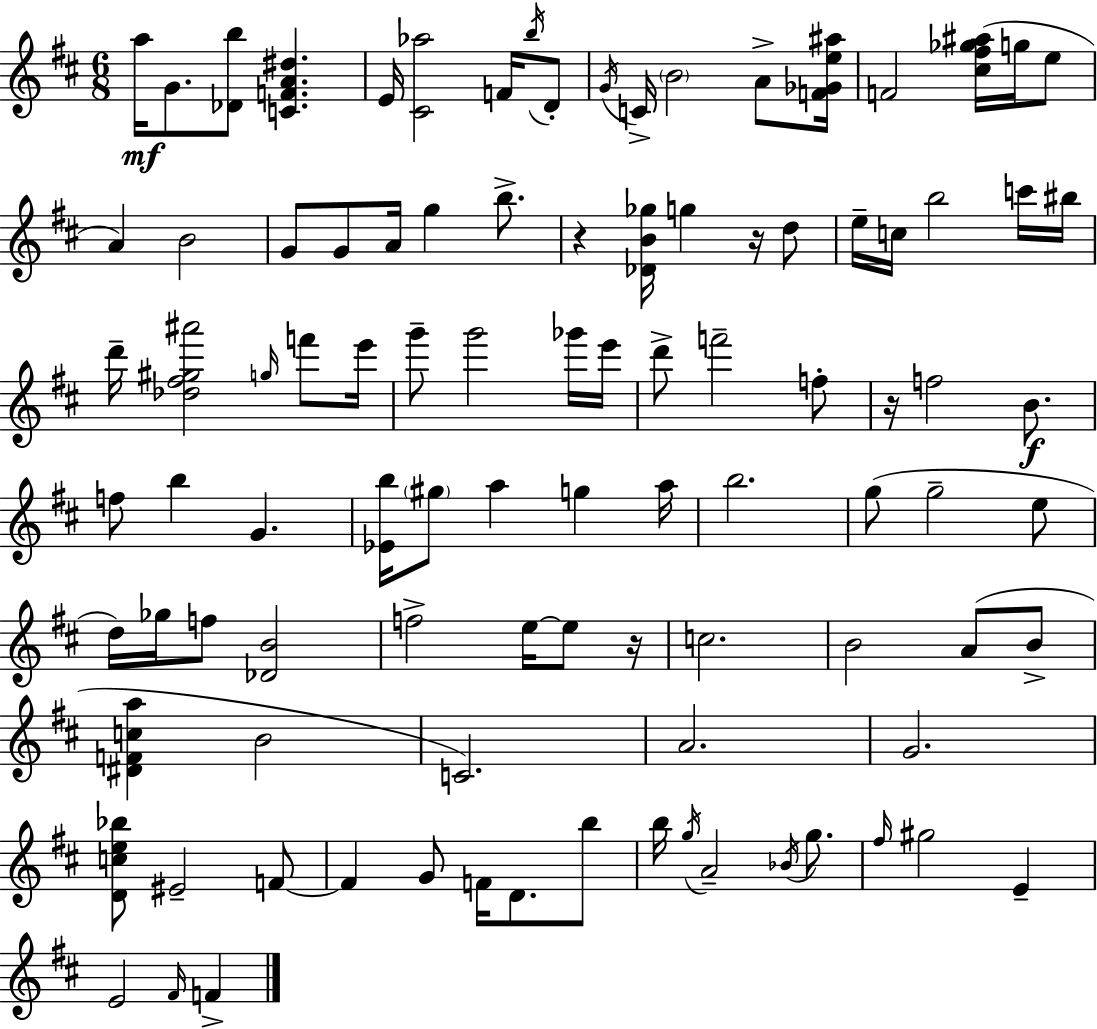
{
  \clef treble
  \numericTimeSignature
  \time 6/8
  \key d \major
  a''16\mf g'8. <des' b''>8 <c' f' a' dis''>4. | e'16 <cis' aes''>2 f'16 \acciaccatura { b''16 } d'8-. | \acciaccatura { g'16 } c'16-> \parenthesize b'2 a'8-> <f' ges' e'' ais''>16 | f'2 <cis'' fis'' ges'' ais''>16( g''16 e''8 | \break a'4) b'2 | g'8 g'8 a'16 g''4 b''8.-> | r4 <des' b' ges''>16 g''4 r16 d''8 | e''16-- c''16 b''2 c'''16 bis''16 | \break d'''16-- <des'' fis'' gis'' ais'''>2 \grace { g''16 } f'''8 e'''16 | g'''8-- g'''2 ges'''16 e'''16 | d'''8-> f'''2-- f''8-. | r16 f''2 b'8.\f | \break f''8 b''4 g'4. | <ees' b''>16 \parenthesize gis''8 a''4 g''4 a''16 | b''2. | g''8( g''2-- e''8 | \break d''16) ges''16 f''8 <des' b'>2 | f''2-> e''16~ e''8 r16 | c''2. | b'2 a'8( b'8-> | \break <dis' f' c'' a''>4 b'2 | c'2.) | a'2. | g'2. | \break <d' c'' e'' bes''>8 eis'2-- f'8~ | f'4 g'8 f'16 d'8. b''8 | b''16 \acciaccatura { g''16 } a'2-- \acciaccatura { bes'16 } g''8. | \grace { fis''16 } gis''2 e'4-- | \break e'2 \grace { fis'16 } f'4-> | \bar "|."
}